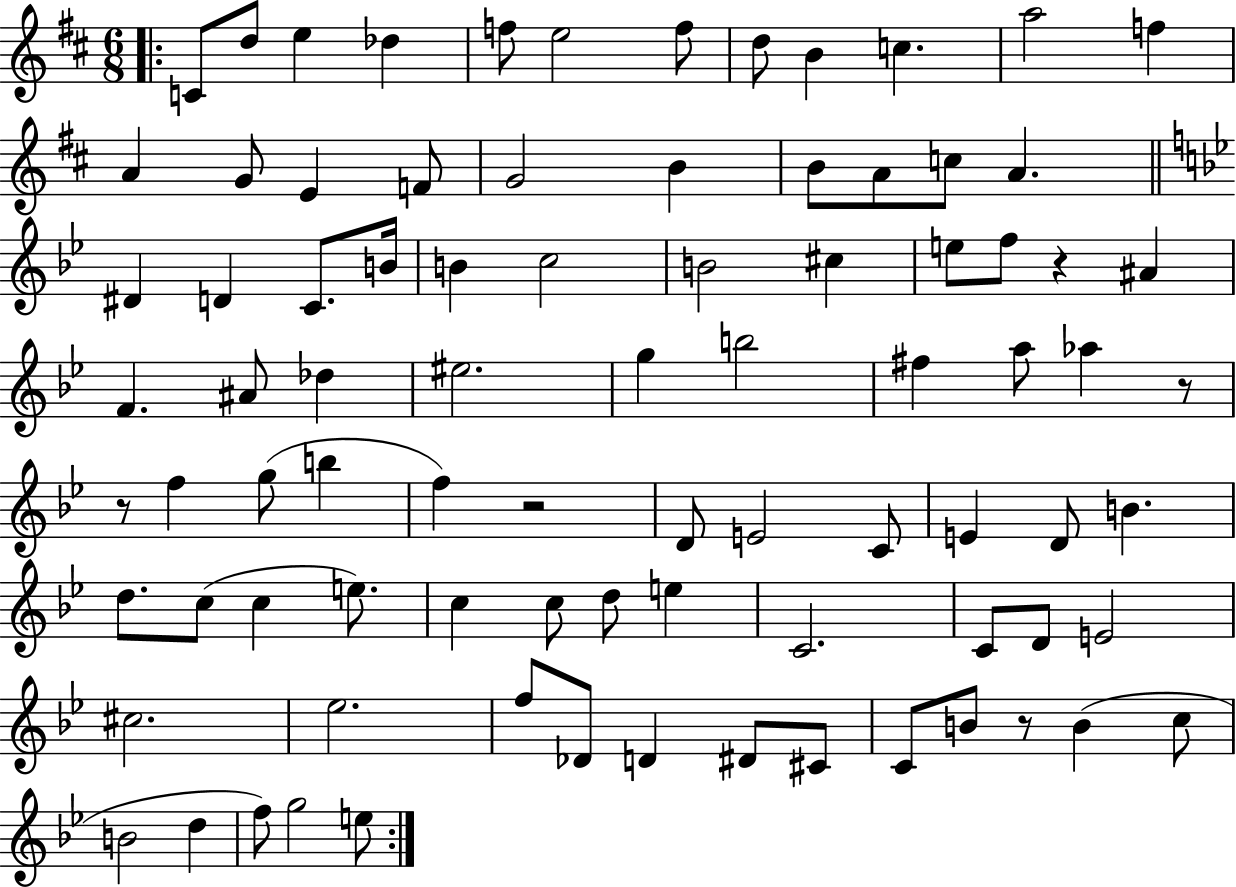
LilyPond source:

{
  \clef treble
  \numericTimeSignature
  \time 6/8
  \key d \major
  \repeat volta 2 { \bar ".|:" c'8 d''8 e''4 des''4 | f''8 e''2 f''8 | d''8 b'4 c''4. | a''2 f''4 | \break a'4 g'8 e'4 f'8 | g'2 b'4 | b'8 a'8 c''8 a'4. | \bar "||" \break \key g \minor dis'4 d'4 c'8. b'16 | b'4 c''2 | b'2 cis''4 | e''8 f''8 r4 ais'4 | \break f'4. ais'8 des''4 | eis''2. | g''4 b''2 | fis''4 a''8 aes''4 r8 | \break r8 f''4 g''8( b''4 | f''4) r2 | d'8 e'2 c'8 | e'4 d'8 b'4. | \break d''8. c''8( c''4 e''8.) | c''4 c''8 d''8 e''4 | c'2. | c'8 d'8 e'2 | \break cis''2. | ees''2. | f''8 des'8 d'4 dis'8 cis'8 | c'8 b'8 r8 b'4( c''8 | \break b'2 d''4 | f''8) g''2 e''8 | }
}